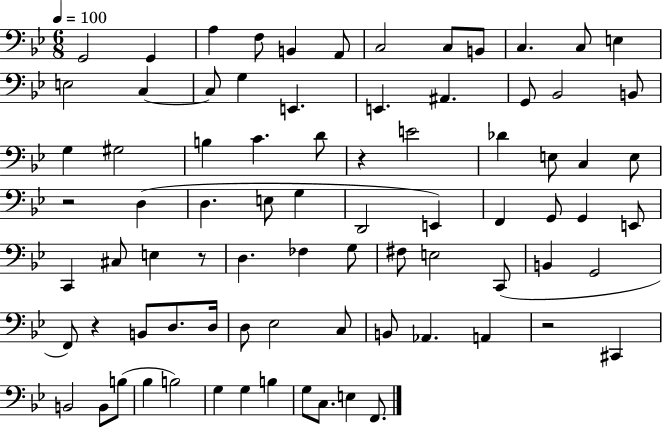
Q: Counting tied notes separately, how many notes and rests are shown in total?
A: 81